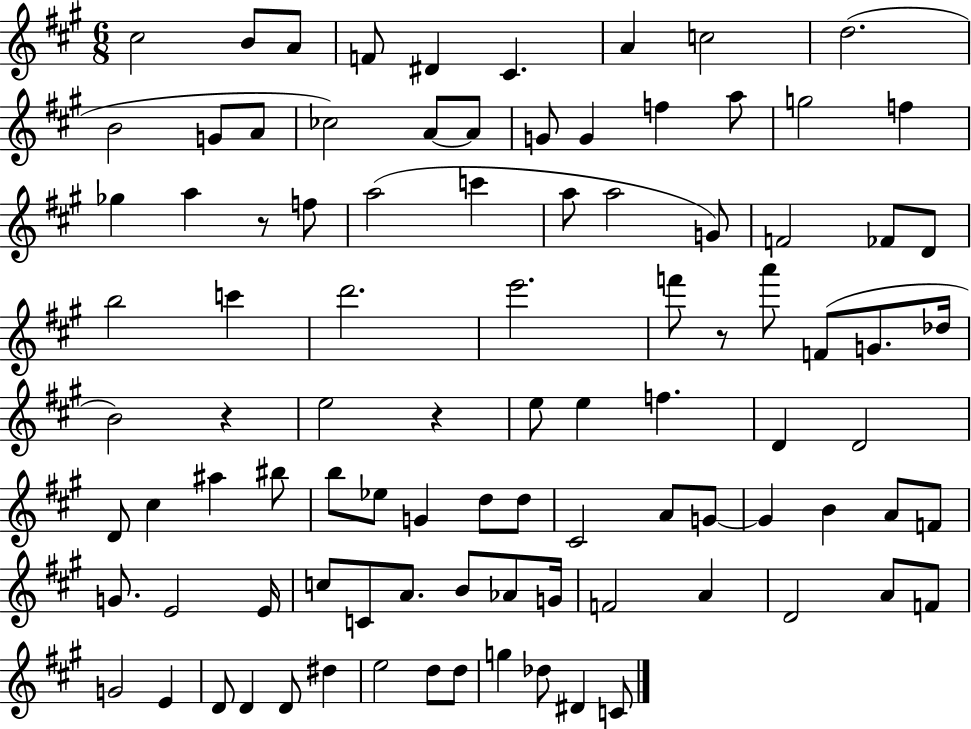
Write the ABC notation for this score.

X:1
T:
M:6/8
L:1/8
K:A
c4 B A | =F ^D2 C3 | A2 =c4 | (d6 |
B4 =G A | _c4) A- A | =G =G2 =f2 a | =g4 =f2 |
_g2 a2 z =f | (a4 =c'2 | a a4 =G) | =F4 _F D |
b4 =c'2 | d'6 | e'6 | =f' z a' (=F =G3/2 _d/2 |
B4) z2 | e4 z2 | e e2 =f3 | D2 D4 |
D c2 ^a2 ^b | b _e =G2 d d | C4 A =G- | =G2 B2 A =F |
=G3/2 E4 E/2 | =c =C A3/2 B _A =G/2 | =F4 A2 | D4 A =F |
=G4 E2 | D D2 D ^d2 | e4 d d | =g2 _d ^D2 =C |]